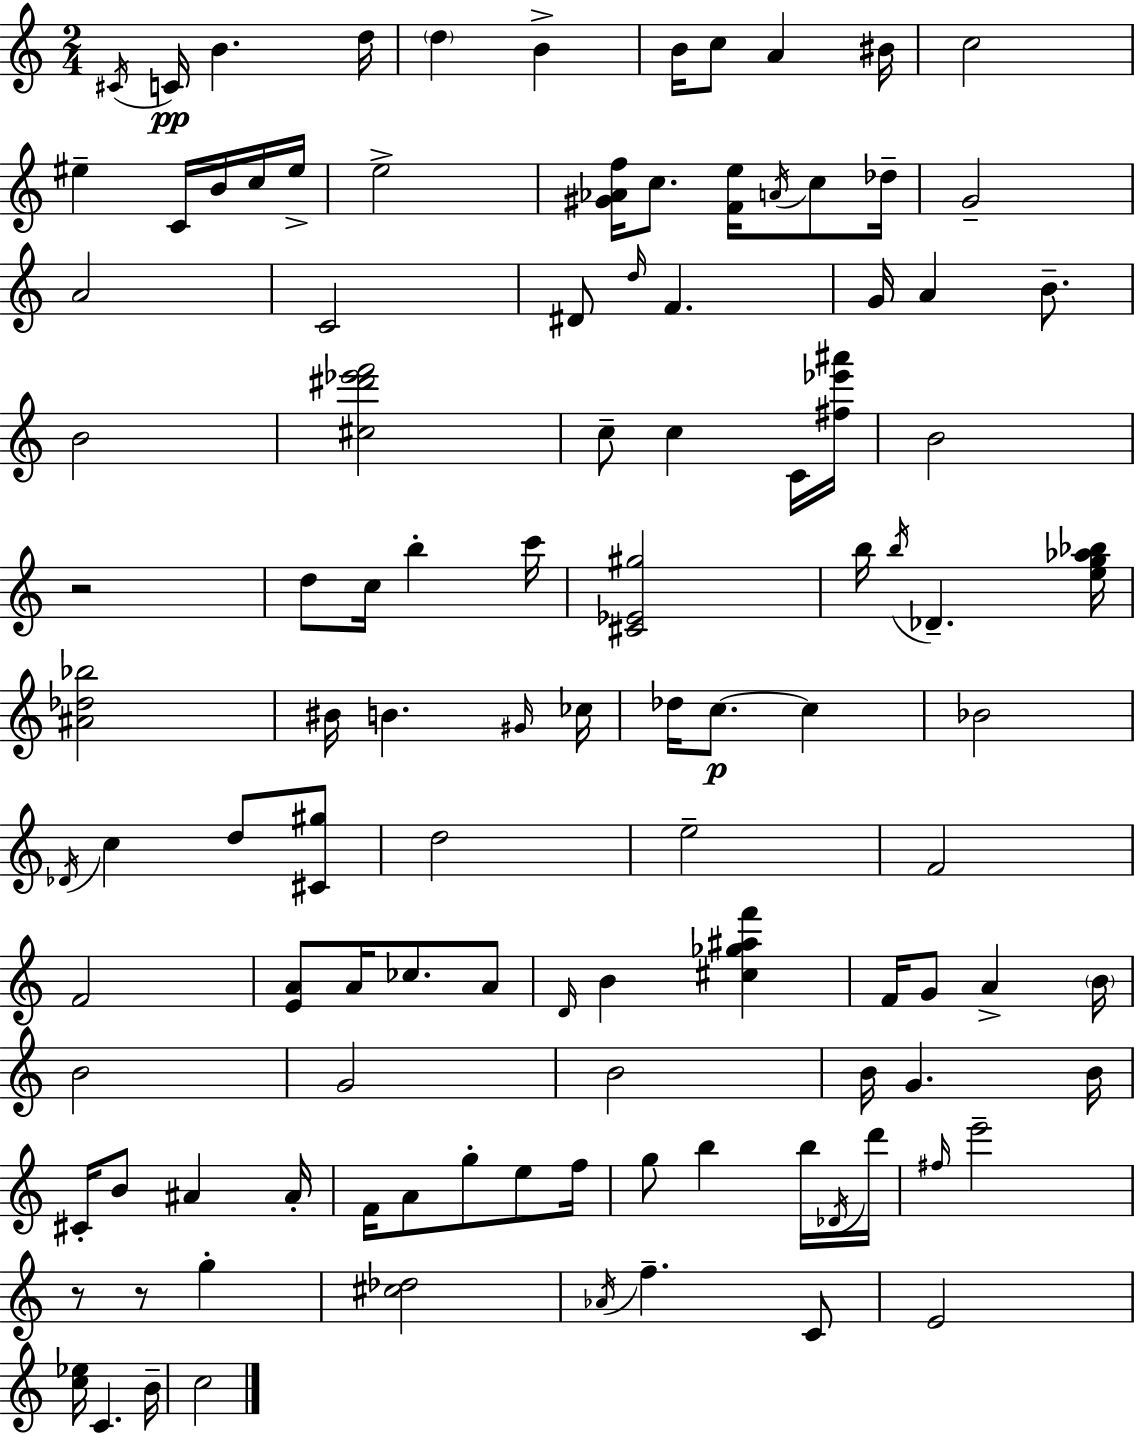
{
  \clef treble
  \numericTimeSignature
  \time 2/4
  \key c \major
  \acciaccatura { cis'16 }\pp c'16 b'4. d''16 | \parenthesize d''4 b'4-> | b'16 c''8 a'4 bis'16 | c''2 | \break eis''4-- c'16 b'16 c''16 eis''16-> | e''2-> | <gis' aes' f''>16 c''8. <f' e''>16 \acciaccatura { a'16 } c''8 des''16-- | g'2-- | \break a'2 | c'2 | dis'8 \grace { d''16 } f'4. | g'16 a'4 b'8.-- | \break b'2 | <cis'' dis''' ees''' f'''>2 | c''8-- c''4 c'16 <fis'' ees''' ais'''>16 | b'2 | \break r2 | d''8 c''16 b''4-. c'''16 | <cis' ees' gis''>2 | b''16 \acciaccatura { b''16 } des'4.-- <e'' g'' aes'' bes''>16 | \break <ais' des'' bes''>2 | bis'16 b'4. \grace { gis'16 } ces''16 | des''16 c''8.~\p c''4 | bes'2 | \break \acciaccatura { des'16 } c''4 d''8 <cis' gis''>8 | d''2 | e''2-- | f'2 | \break f'2 | <e' a'>8 a'16 ces''8. a'8 | \grace { d'16 } b'4 <cis'' ges'' ais'' f'''>4 | f'16 g'8 a'4-> \parenthesize b'16 | \break b'2 | g'2 | b'2 | b'16 g'4. b'16 | \break cis'16-. b'8 ais'4 ais'16-. | f'16 a'8 g''8-. e''8 f''16 | g''8 b''4 b''16 \acciaccatura { des'16 } d'''16 | \grace { fis''16 } e'''2-- | \break r8 r8 g''4-. | <cis'' des''>2 | \acciaccatura { aes'16 } f''4.-- c'8 | e'2 | \break <c'' ees''>16 c'4. b'16-- | c''2 | \bar "|."
}